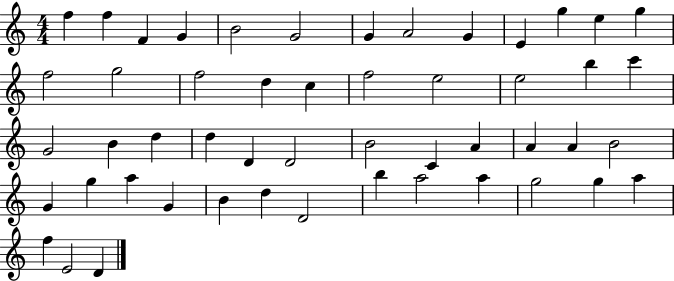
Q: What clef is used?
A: treble